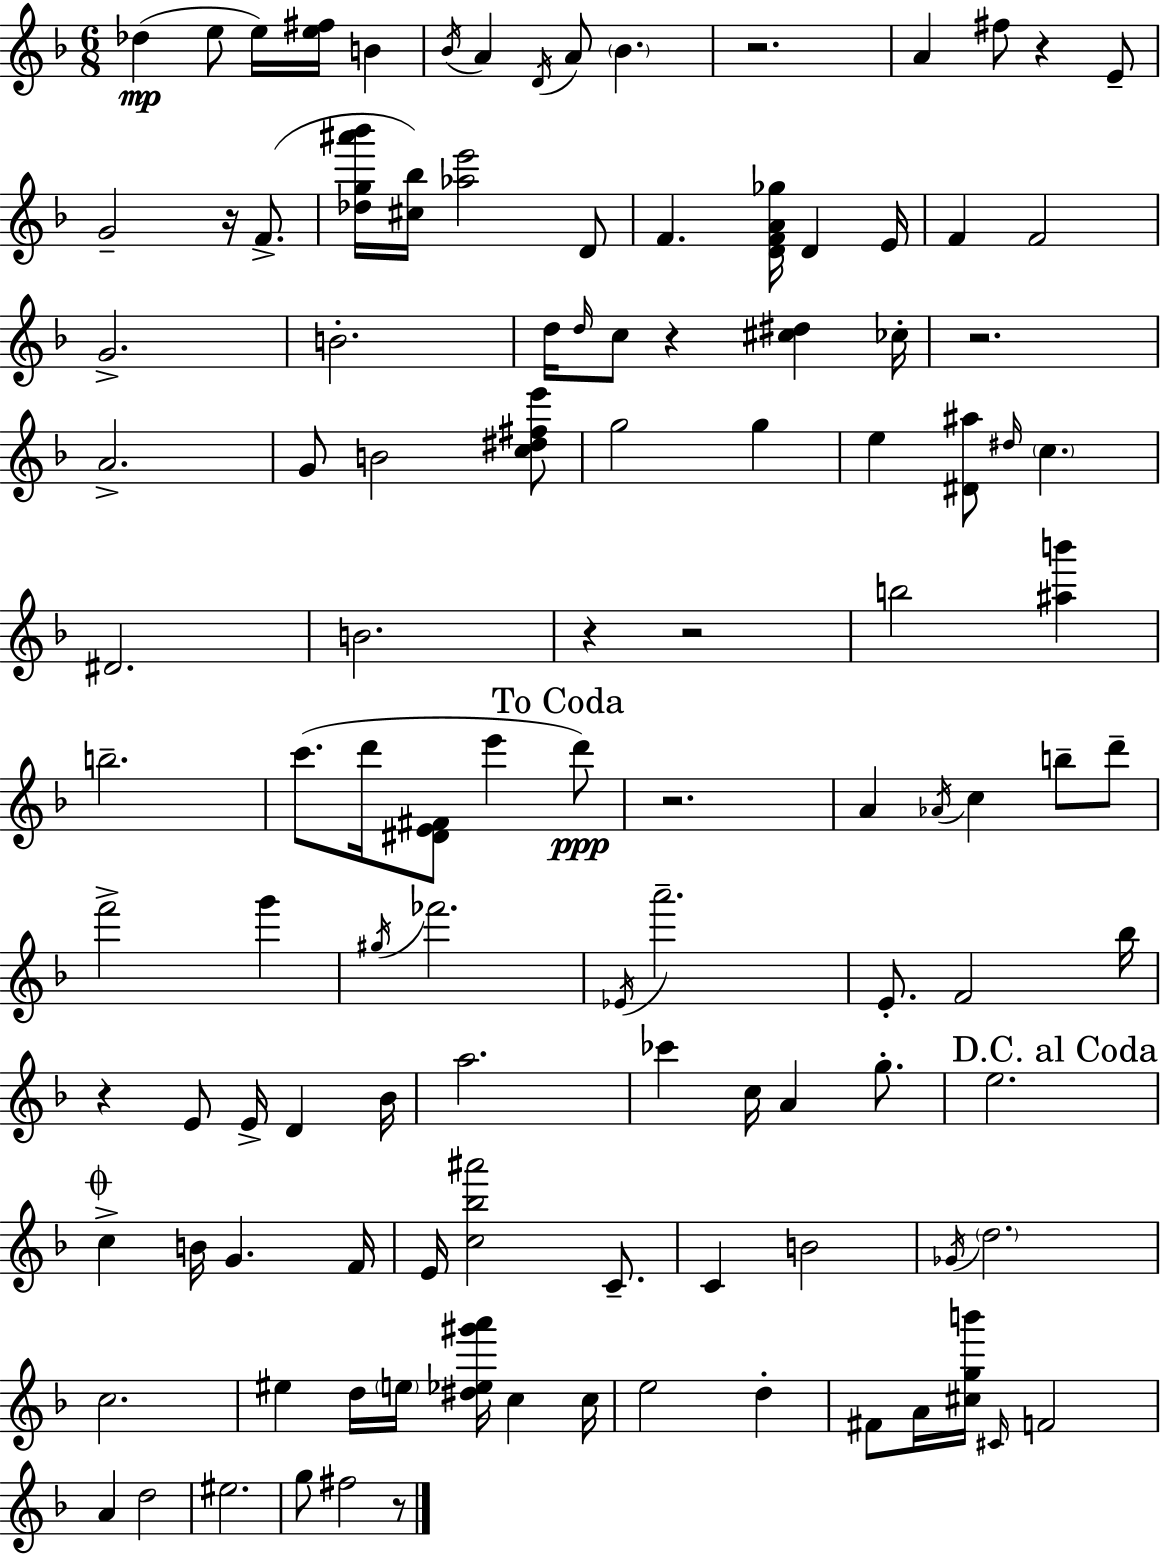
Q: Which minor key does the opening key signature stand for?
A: D minor